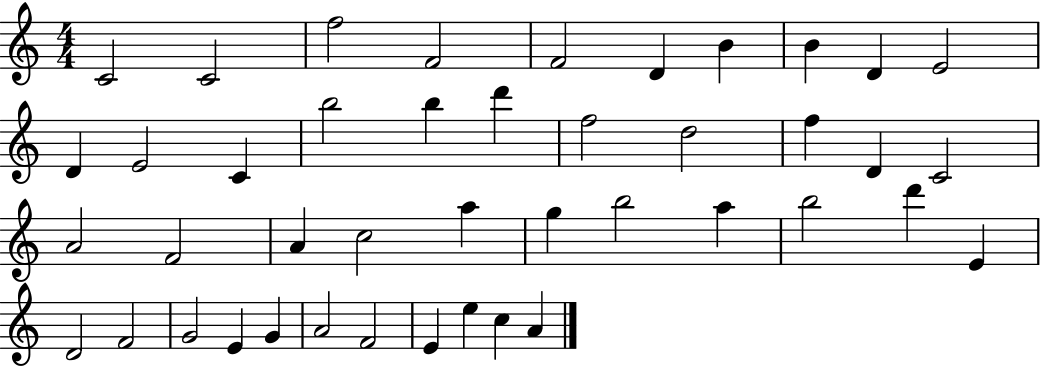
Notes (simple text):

C4/h C4/h F5/h F4/h F4/h D4/q B4/q B4/q D4/q E4/h D4/q E4/h C4/q B5/h B5/q D6/q F5/h D5/h F5/q D4/q C4/h A4/h F4/h A4/q C5/h A5/q G5/q B5/h A5/q B5/h D6/q E4/q D4/h F4/h G4/h E4/q G4/q A4/h F4/h E4/q E5/q C5/q A4/q